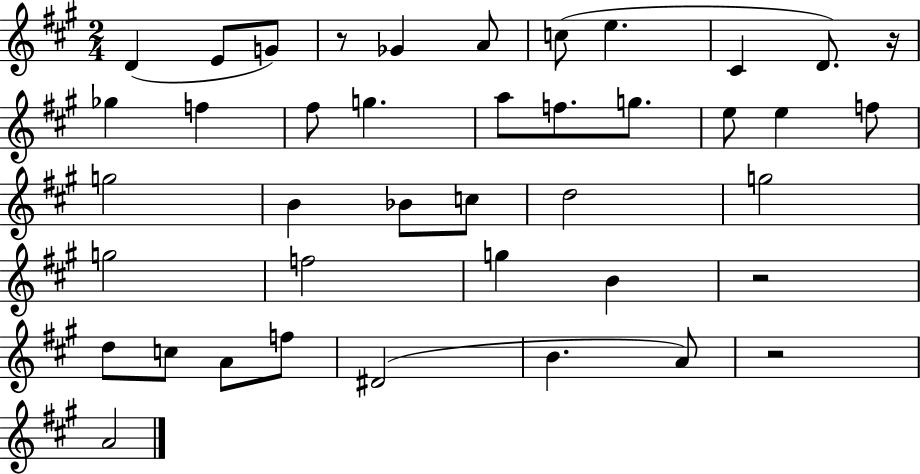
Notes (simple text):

D4/q E4/e G4/e R/e Gb4/q A4/e C5/e E5/q. C#4/q D4/e. R/s Gb5/q F5/q F#5/e G5/q. A5/e F5/e. G5/e. E5/e E5/q F5/e G5/h B4/q Bb4/e C5/e D5/h G5/h G5/h F5/h G5/q B4/q R/h D5/e C5/e A4/e F5/e D#4/h B4/q. A4/e R/h A4/h